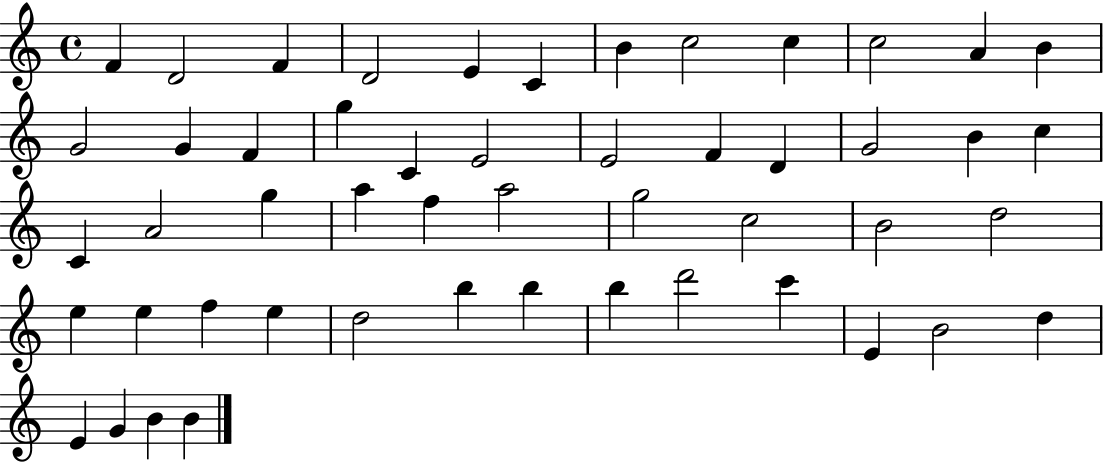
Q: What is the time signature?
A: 4/4